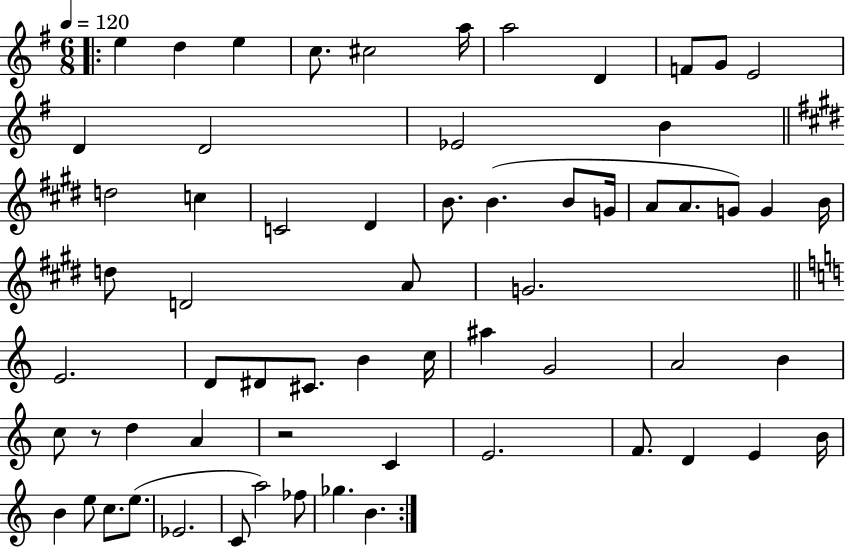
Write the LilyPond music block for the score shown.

{
  \clef treble
  \numericTimeSignature
  \time 6/8
  \key g \major
  \tempo 4 = 120
  \repeat volta 2 { \bar ".|:" e''4 d''4 e''4 | c''8. cis''2 a''16 | a''2 d'4 | f'8 g'8 e'2 | \break d'4 d'2 | ees'2 b'4 | \bar "||" \break \key e \major d''2 c''4 | c'2 dis'4 | b'8. b'4.( b'8 g'16 | a'8 a'8. g'8) g'4 b'16 | \break d''8 d'2 a'8 | g'2. | \bar "||" \break \key a \minor e'2. | d'8 dis'8 cis'8. b'4 c''16 | ais''4 g'2 | a'2 b'4 | \break c''8 r8 d''4 a'4 | r2 c'4 | e'2. | f'8. d'4 e'4 b'16 | \break b'4 e''8 c''8. e''8.( | ees'2. | c'8 a''2) fes''8 | ges''4. b'4. | \break }
}